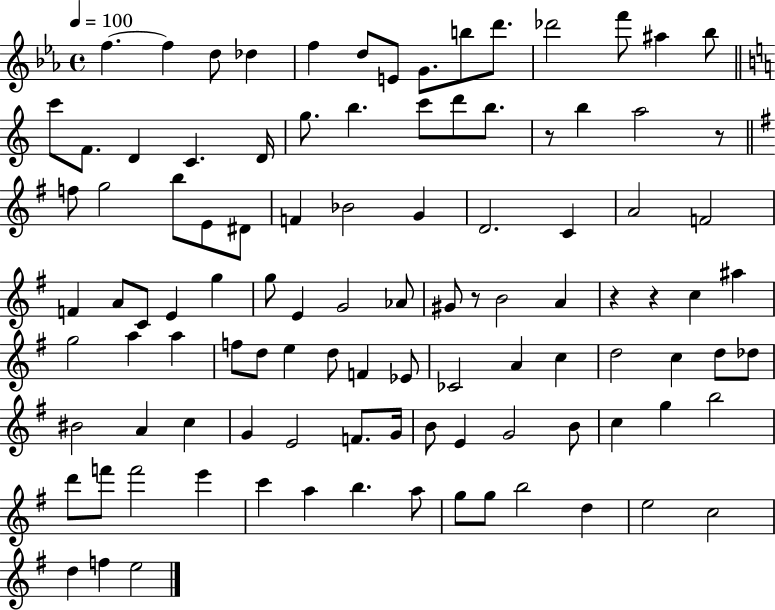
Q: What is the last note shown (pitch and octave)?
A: E5